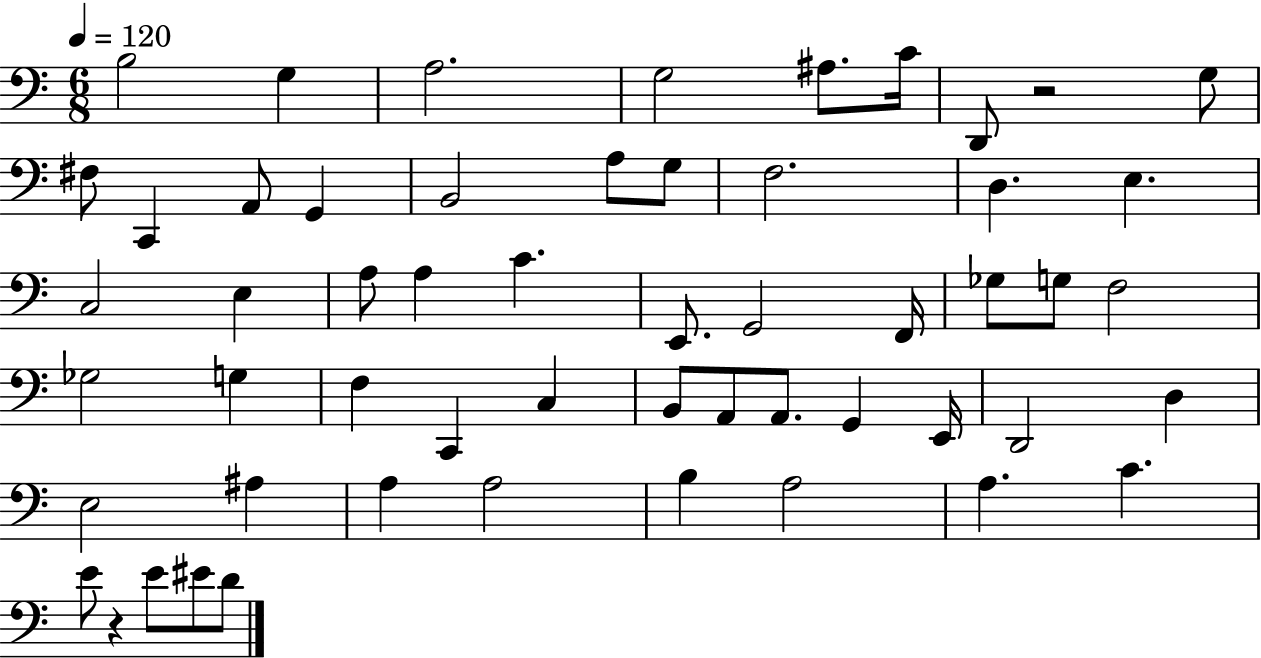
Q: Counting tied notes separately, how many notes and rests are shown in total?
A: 55